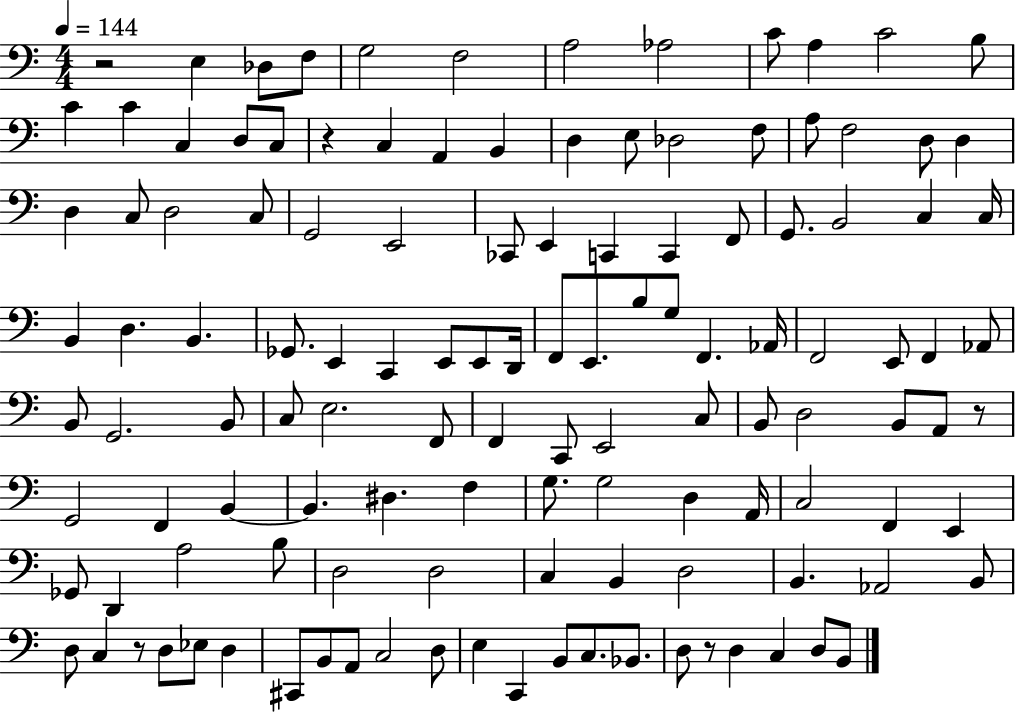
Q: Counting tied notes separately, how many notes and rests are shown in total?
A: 125